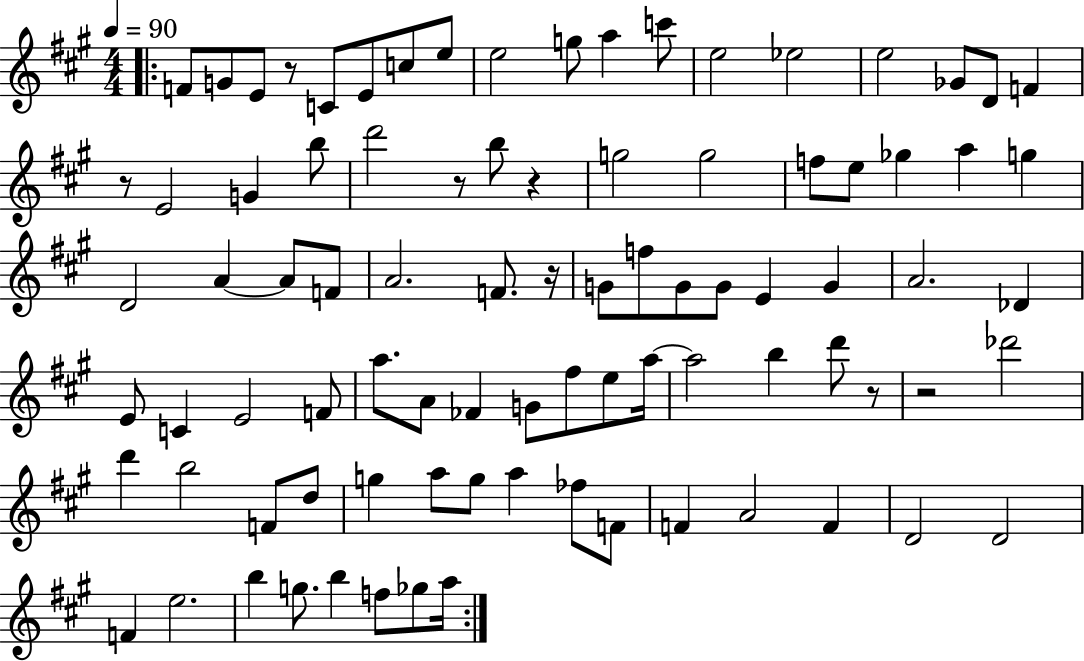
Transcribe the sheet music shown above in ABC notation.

X:1
T:
M:4/4
L:1/8
Q:1/4=90
K:A
|: =F =G E z =C E =c e | e4 =g a2 =c' | e4 _e4 | e4 _G D =F2 |
z E4 =G2 b | d'4 z b z2 | =g4 =g4 | =f e _g2 a2 =g2 |
D4 A2- A =F | A6 =F3/2 z/2 | =G =f =G =G E2 =G2 | A6 _D2 |
E =C2 E4 =F | a3/2 A _F2 =G ^f e a/2- | a4 b2 d' z | z4 _d'4 |
d'2 b4 =F d | =g2 a =g a2 _f =F | =F2 A4 =F2 | D4 D4 |
=F2 e6 | b2 =g3/2 b2 =f _g a/2 :|